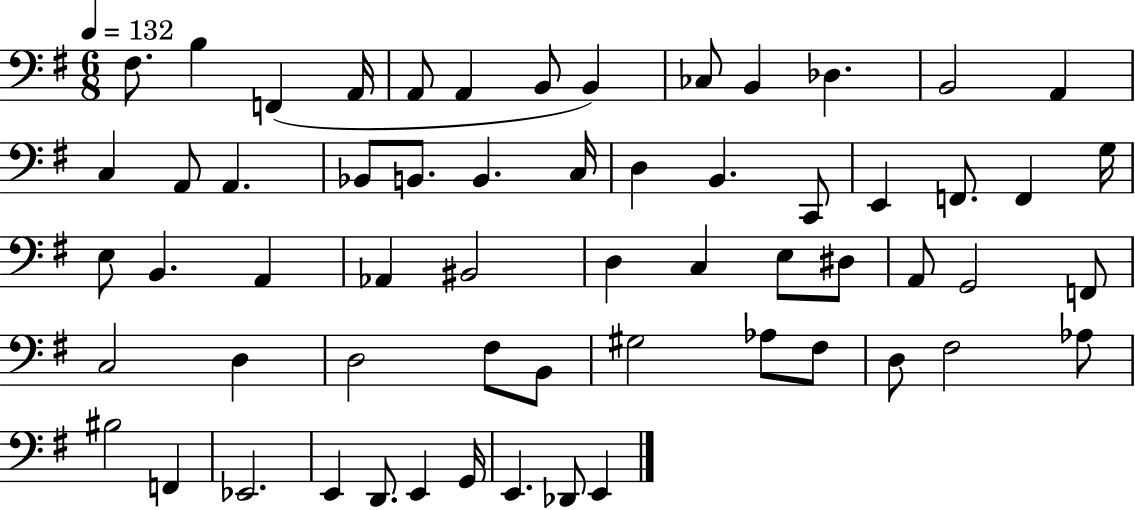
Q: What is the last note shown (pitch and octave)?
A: E2